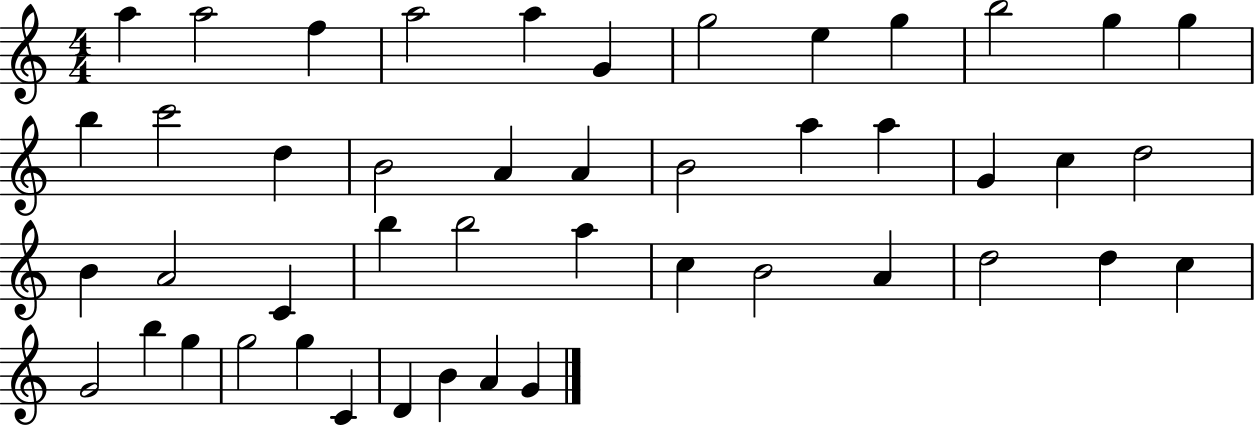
A5/q A5/h F5/q A5/h A5/q G4/q G5/h E5/q G5/q B5/h G5/q G5/q B5/q C6/h D5/q B4/h A4/q A4/q B4/h A5/q A5/q G4/q C5/q D5/h B4/q A4/h C4/q B5/q B5/h A5/q C5/q B4/h A4/q D5/h D5/q C5/q G4/h B5/q G5/q G5/h G5/q C4/q D4/q B4/q A4/q G4/q